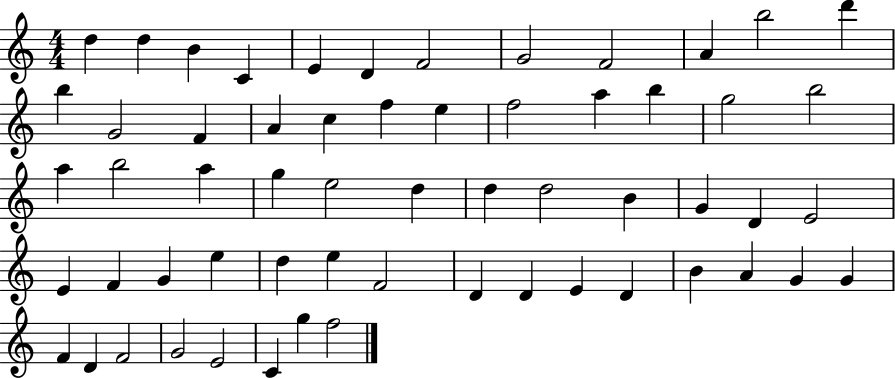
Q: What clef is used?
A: treble